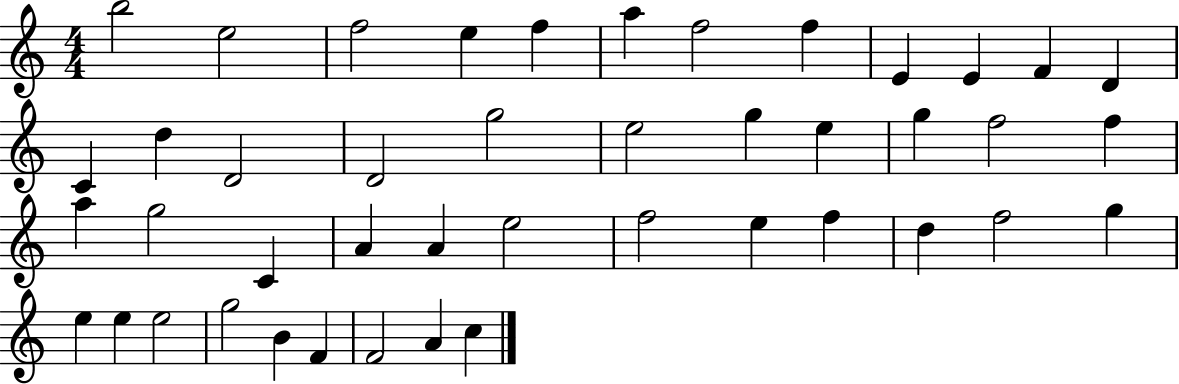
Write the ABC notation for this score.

X:1
T:
M:4/4
L:1/8
K:C
b4 e4 | f4 e2 f2 | a2 f4 f2 | E2 E2 F2 D2 |
C2 d2 D4 | D4 g4 | e4 g2 e2 | g2 f4 f2 |
a2 g4 C2 | A2 A2 e4 | f4 e2 f2 | d2 f4 g2 |
e2 e2 e4 | g4 B2 F2 | F4 A2 c2 |]